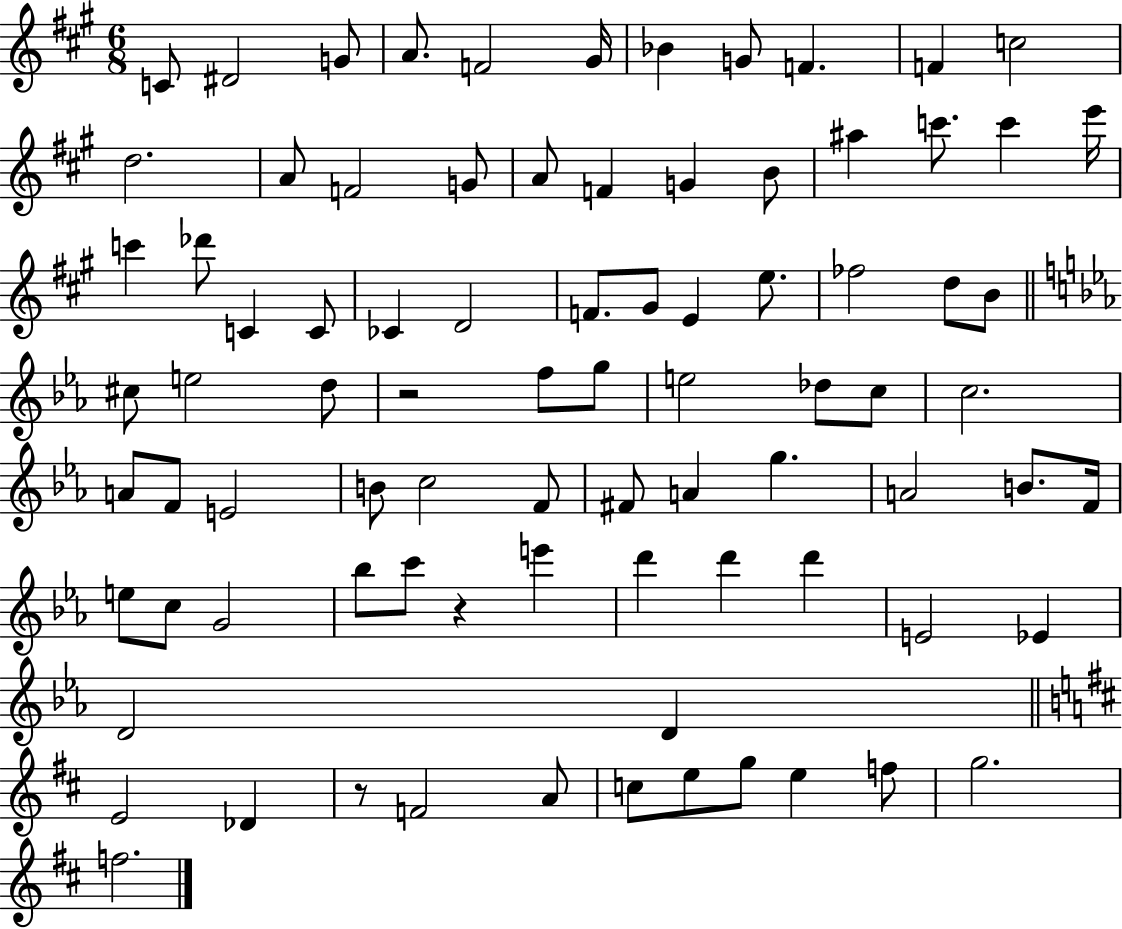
X:1
T:
M:6/8
L:1/8
K:A
=C ^D4 =G | A3/2 =F4 G/2 | _B2 =G =F3 | =F2 =c4 |
d6 | A =F4 =G | A =F2 =G2 B | ^a2 =c'3/2 =c'2 e'/2 |
=c'2 _d' =C2 =C | _C2 D4 | =F3/2 G E2 e3/2 | _f4 d B ||
K:Eb
^c =e4 d | z4 f g | =e4 _d c | c6 |
=A F =E4 | =B c4 F | ^F =A2 g3 | =A4 =B3/2 F/2 |
=e c G4 | b c' z2 =e'2 | d'2 d'2 d'2 | =E4 _E2 |
D4 D2 ||
K:D
E4 _D2 | z =F4 A | =c e g e2 =f | g6 |
=f6 |]